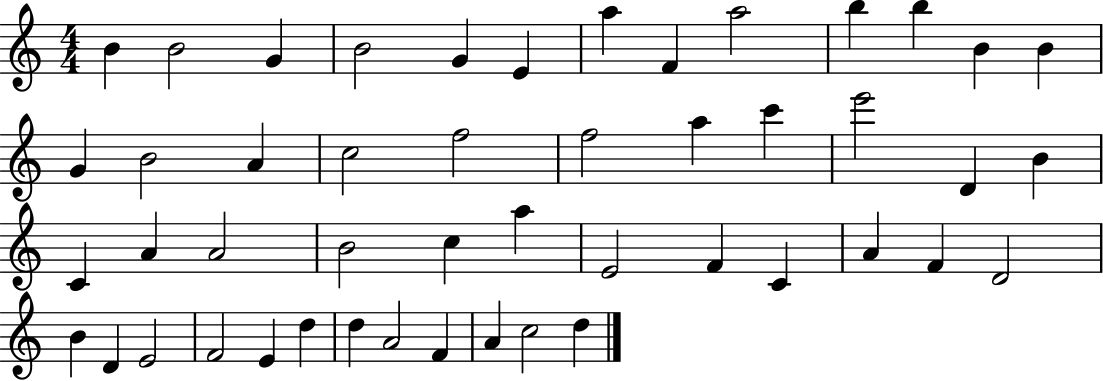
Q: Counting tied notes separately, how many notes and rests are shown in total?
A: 48